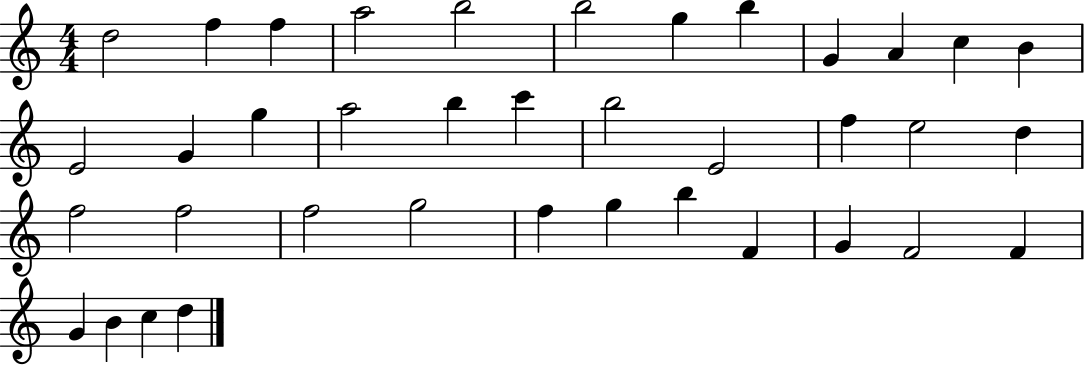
{
  \clef treble
  \numericTimeSignature
  \time 4/4
  \key c \major
  d''2 f''4 f''4 | a''2 b''2 | b''2 g''4 b''4 | g'4 a'4 c''4 b'4 | \break e'2 g'4 g''4 | a''2 b''4 c'''4 | b''2 e'2 | f''4 e''2 d''4 | \break f''2 f''2 | f''2 g''2 | f''4 g''4 b''4 f'4 | g'4 f'2 f'4 | \break g'4 b'4 c''4 d''4 | \bar "|."
}